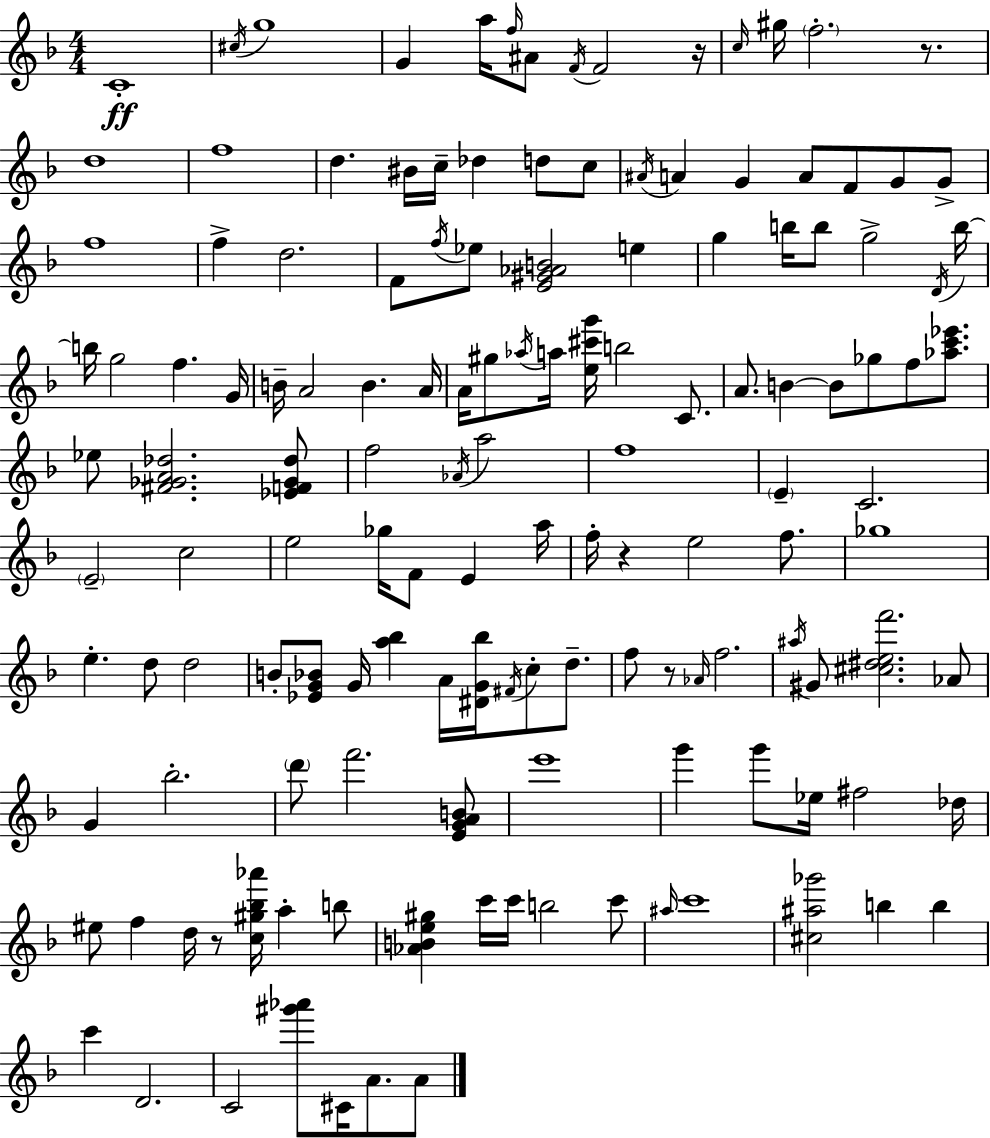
C4/w {C#5/s} G5/w G4/q A5/s {F5/s} A#4/e {F4/s} F4/h R/s {C5/s} G#5/s F5/h. R/e. D5/w F5/w D5/q. B#4/s C5/s Db5/q D5/e C5/e {A#4/s} A4/q G4/q A4/e F4/e G4/e G4/e F5/w F5/q D5/h. F4/e {F5/s} Eb5/e [E4,G#4,Ab4,B4]/h E5/q G5/q B5/s B5/e G5/h {D4/s} B5/s B5/s G5/h F5/q. G4/s B4/s A4/h B4/q. A4/s A4/s G#5/e {Ab5/s} A5/s [E5,C#6,G6]/s B5/h C4/e. A4/e. B4/q B4/e Gb5/e F5/e [Ab5,C6,Eb6]/e. Eb5/e [F#4,Gb4,A4,Db5]/h. [Eb4,F4,Gb4,Db5]/e F5/h {Ab4/s} A5/h F5/w E4/q C4/h. E4/h C5/h E5/h Gb5/s F4/e E4/q A5/s F5/s R/q E5/h F5/e. Gb5/w E5/q. D5/e D5/h B4/e [Eb4,G4,Bb4]/e G4/s [A5,Bb5]/q A4/s [D#4,G4,Bb5]/s {F#4/s} C5/e D5/e. F5/e R/e {Ab4/s} F5/h. {A#5/s} G#4/e [C#5,D#5,E5,F6]/h. Ab4/e G4/q Bb5/h. D6/e F6/h. [E4,G4,A4,B4]/e E6/w G6/q G6/e Eb5/s F#5/h Db5/s E#5/e F5/q D5/s R/e [C5,G#5,Bb5,Ab6]/s A5/q B5/e [Ab4,B4,E5,G#5]/q C6/s C6/s B5/h C6/e {A#5/s} C6/w [C#5,A#5,Gb6]/h B5/q B5/q C6/q D4/h. C4/h [G#6,Ab6]/e C#4/s A4/e. A4/e